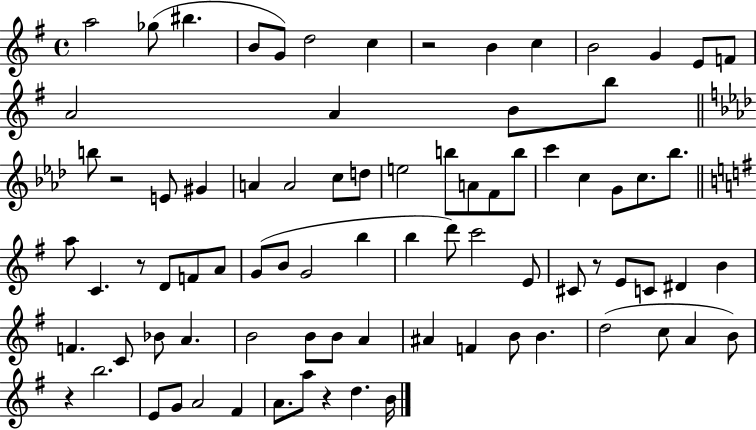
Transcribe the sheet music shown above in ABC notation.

X:1
T:
M:C
L:1/8
K:G
a4 (_g ^b3 | B G) d4 c2 | z4 B2 c2 | B4 G2 E =F |
A4 A2 B b ||
K:Ab
=b z4 =E ^G2 | =A2 =A4 c =d | =e4 =b =A F =b | c'2 c2 G c3/2 b3/2 ||
K:G
a C3 z D =F A | (G B G4 b2 | b2 d') c'4 E | ^C z E =C ^D2 B2 |
=F3 C _B A3 | B4 B B A2 | ^A2 =F2 B B3 | (d4 c A2 B) |
z2 b6 | E G A4 F2 | A3/2 a z2 d3 B/2 |]